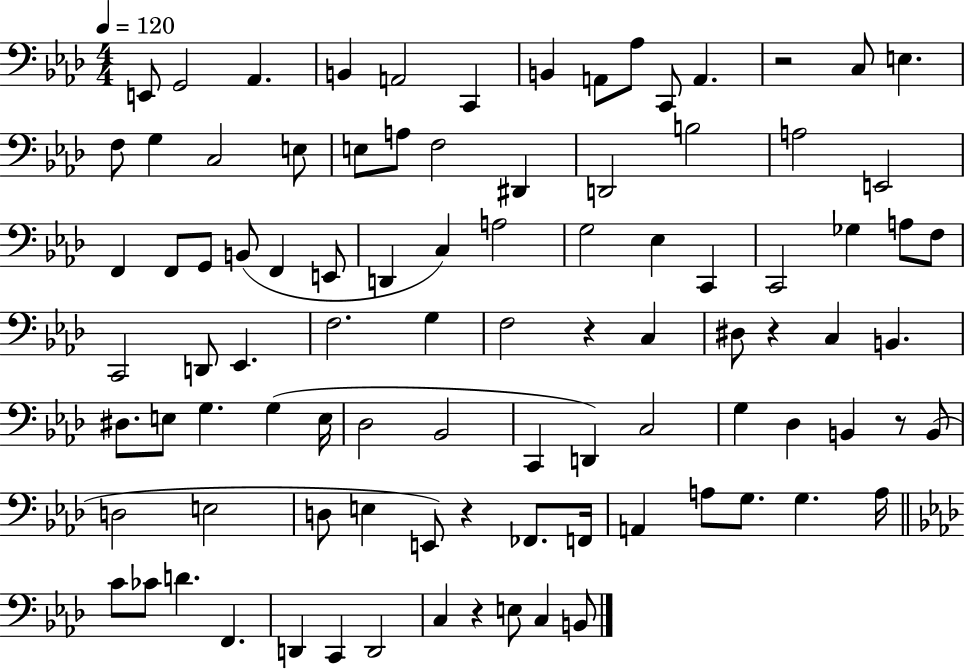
E2/e G2/h Ab2/q. B2/q A2/h C2/q B2/q A2/e Ab3/e C2/e A2/q. R/h C3/e E3/q. F3/e G3/q C3/h E3/e E3/e A3/e F3/h D#2/q D2/h B3/h A3/h E2/h F2/q F2/e G2/e B2/e F2/q E2/e D2/q C3/q A3/h G3/h Eb3/q C2/q C2/h Gb3/q A3/e F3/e C2/h D2/e Eb2/q. F3/h. G3/q F3/h R/q C3/q D#3/e R/q C3/q B2/q. D#3/e. E3/e G3/q. G3/q E3/s Db3/h Bb2/h C2/q D2/q C3/h G3/q Db3/q B2/q R/e B2/e D3/h E3/h D3/e E3/q E2/e R/q Fb2/e. F2/s A2/q A3/e G3/e. G3/q. A3/s C4/e Cb4/e D4/q. F2/q. D2/q C2/q D2/h C3/q R/q E3/e C3/q B2/e